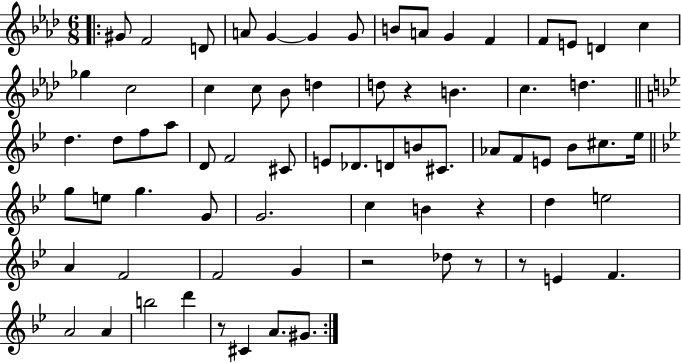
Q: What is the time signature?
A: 6/8